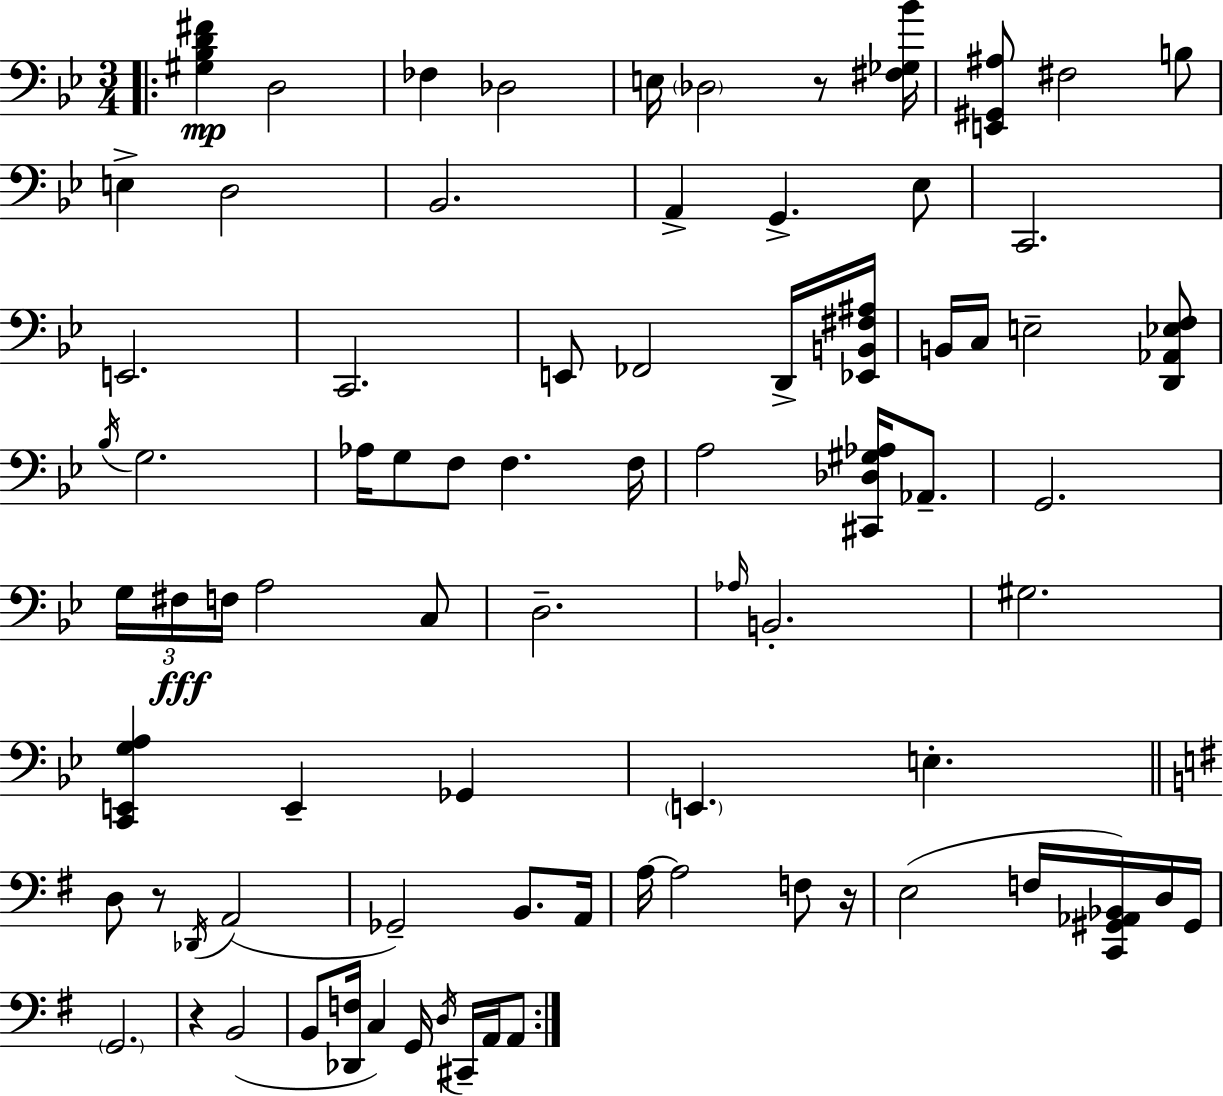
[G#3,Bb3,D4,F#4]/q D3/h Fb3/q Db3/h E3/s Db3/h R/e [F#3,Gb3,Bb4]/s [E2,G#2,A#3]/e F#3/h B3/e E3/q D3/h Bb2/h. A2/q G2/q. Eb3/e C2/h. E2/h. C2/h. E2/e Fb2/h D2/s [Eb2,B2,F#3,A#3]/s B2/s C3/s E3/h [D2,Ab2,Eb3,F3]/e {Bb3/s} G3/h. Ab3/s G3/e F3/e F3/q. F3/s A3/h [C#2,Db3,G#3,Ab3]/s Ab2/e. G2/h. 3(G3/s F#3/s F3/s) A3/h C3/e D3/h. {Ab3/s} B2/h. G#3/h. [C2,E2,G3,A3]/q E2/q Gb2/q E2/q. E3/q. D3/e R/e {Db2/s} A2/h Gb2/h B2/e. A2/s A3/s A3/h F3/e R/s E3/h F3/s [C2,G#2,Ab2,Bb2]/s D3/s G#2/s G2/h. R/q B2/h B2/e [Db2,F3]/s C3/q G2/s {D3/s} C#2/s A2/s A2/e